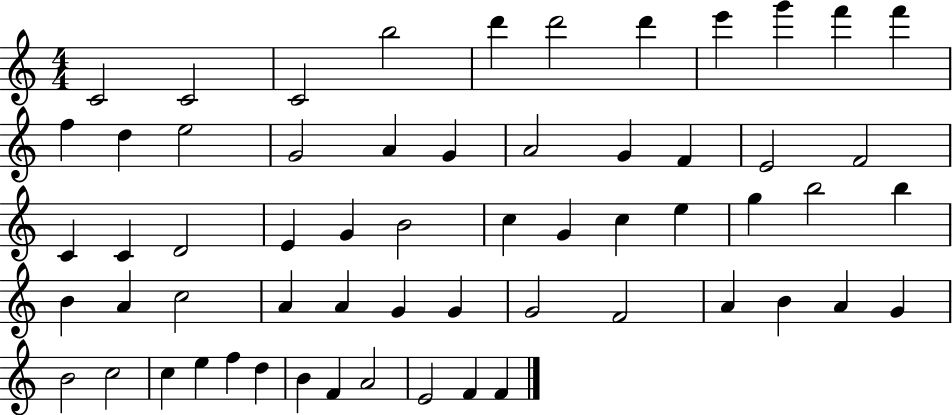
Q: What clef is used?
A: treble